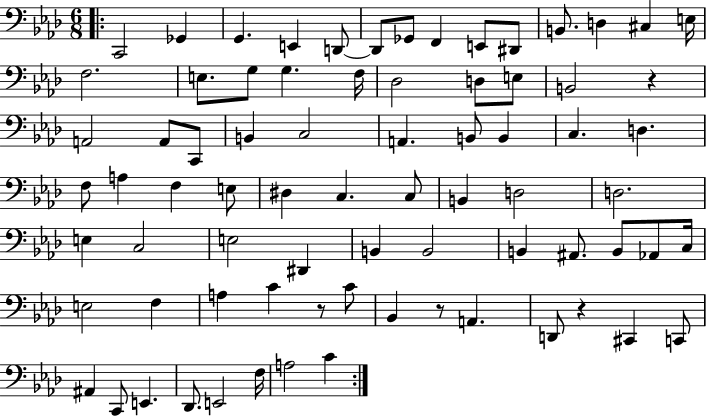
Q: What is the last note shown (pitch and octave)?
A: C4